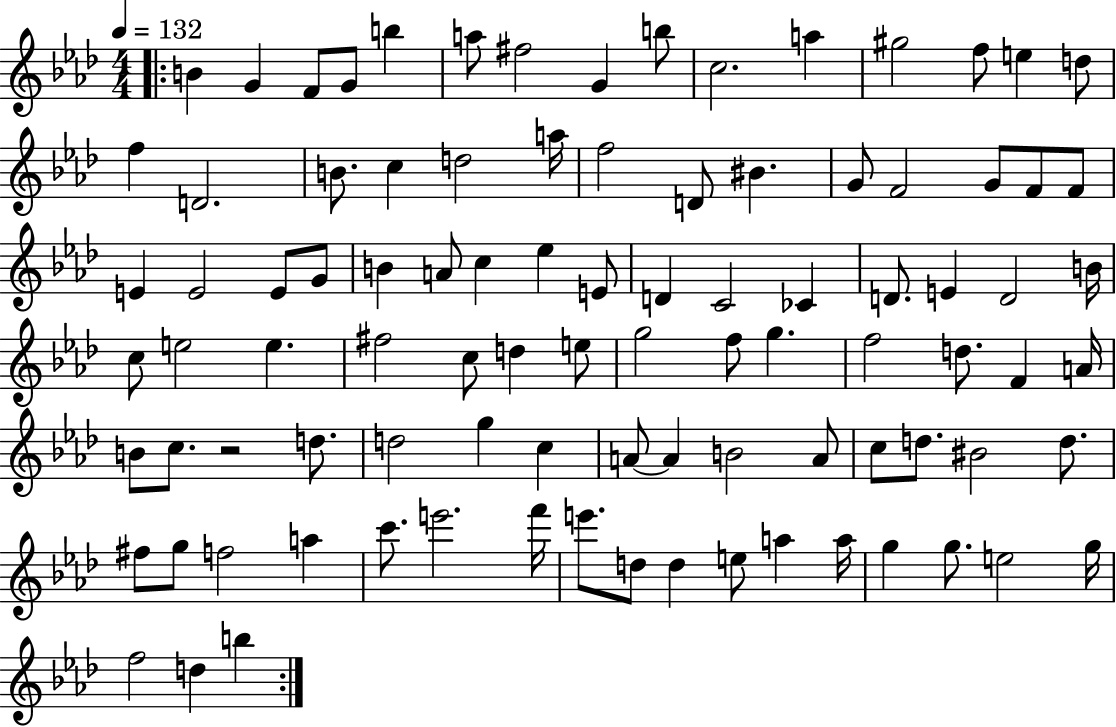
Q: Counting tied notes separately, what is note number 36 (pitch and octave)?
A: C5